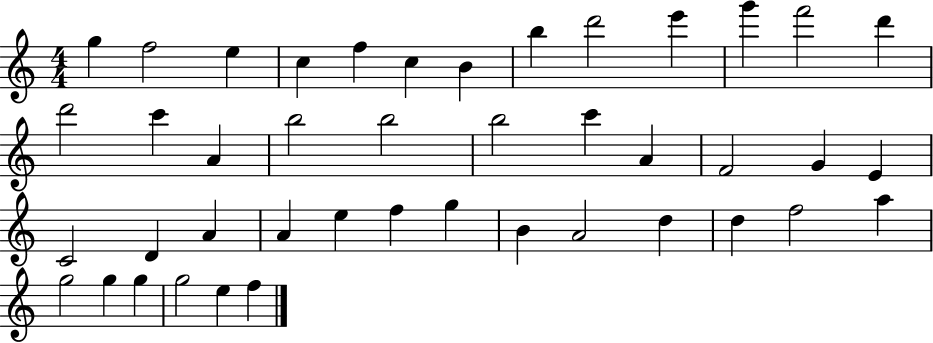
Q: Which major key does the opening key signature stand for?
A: C major